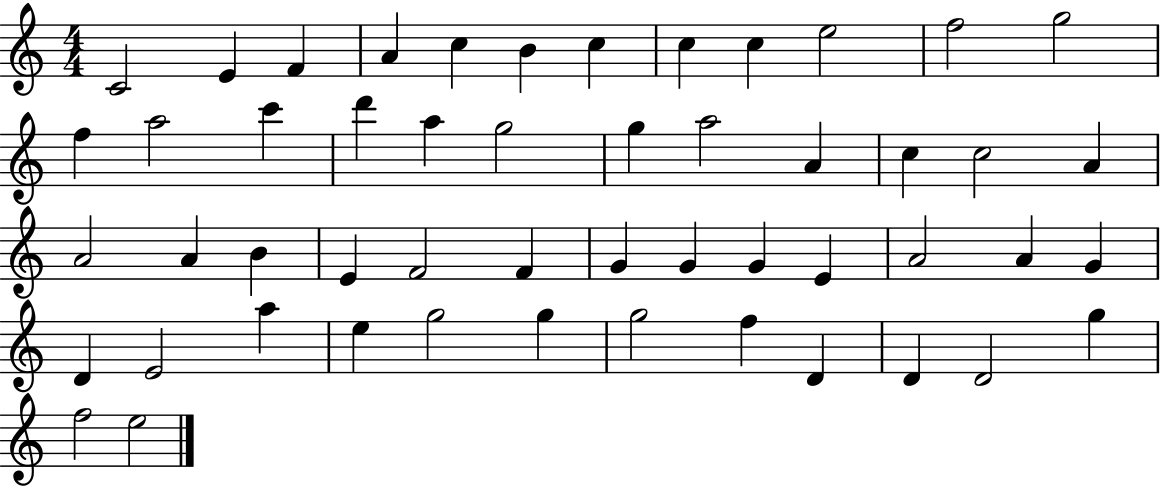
C4/h E4/q F4/q A4/q C5/q B4/q C5/q C5/q C5/q E5/h F5/h G5/h F5/q A5/h C6/q D6/q A5/q G5/h G5/q A5/h A4/q C5/q C5/h A4/q A4/h A4/q B4/q E4/q F4/h F4/q G4/q G4/q G4/q E4/q A4/h A4/q G4/q D4/q E4/h A5/q E5/q G5/h G5/q G5/h F5/q D4/q D4/q D4/h G5/q F5/h E5/h